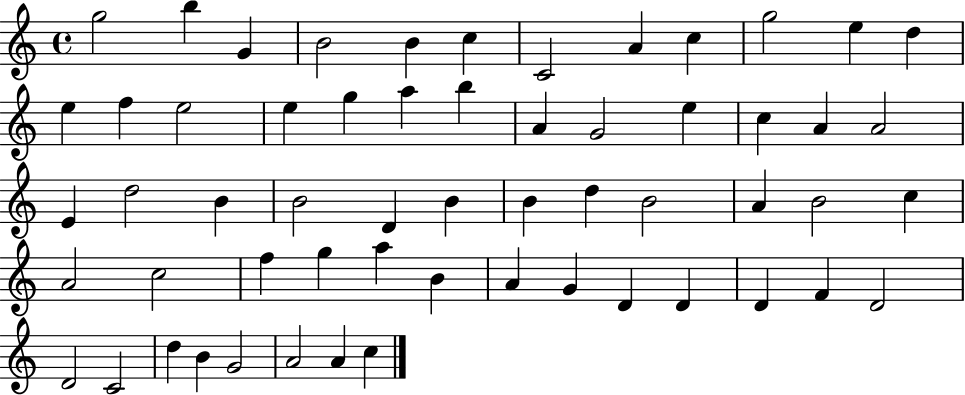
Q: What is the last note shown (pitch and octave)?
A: C5